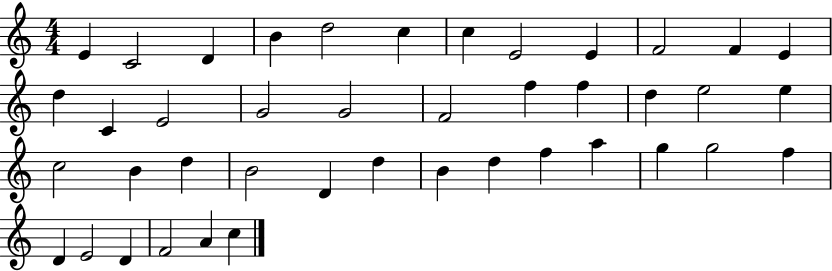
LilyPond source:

{
  \clef treble
  \numericTimeSignature
  \time 4/4
  \key c \major
  e'4 c'2 d'4 | b'4 d''2 c''4 | c''4 e'2 e'4 | f'2 f'4 e'4 | \break d''4 c'4 e'2 | g'2 g'2 | f'2 f''4 f''4 | d''4 e''2 e''4 | \break c''2 b'4 d''4 | b'2 d'4 d''4 | b'4 d''4 f''4 a''4 | g''4 g''2 f''4 | \break d'4 e'2 d'4 | f'2 a'4 c''4 | \bar "|."
}